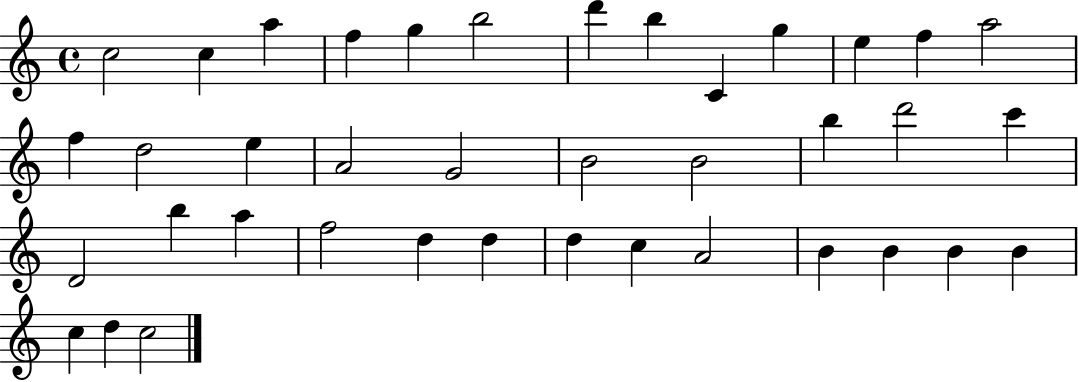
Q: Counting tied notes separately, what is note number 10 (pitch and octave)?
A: G5